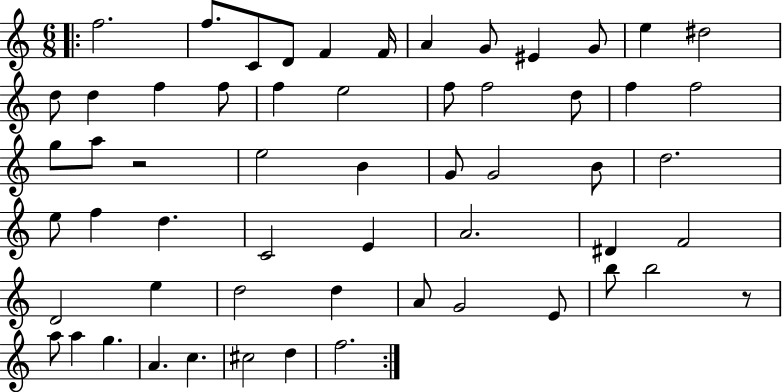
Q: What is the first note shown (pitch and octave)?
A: F5